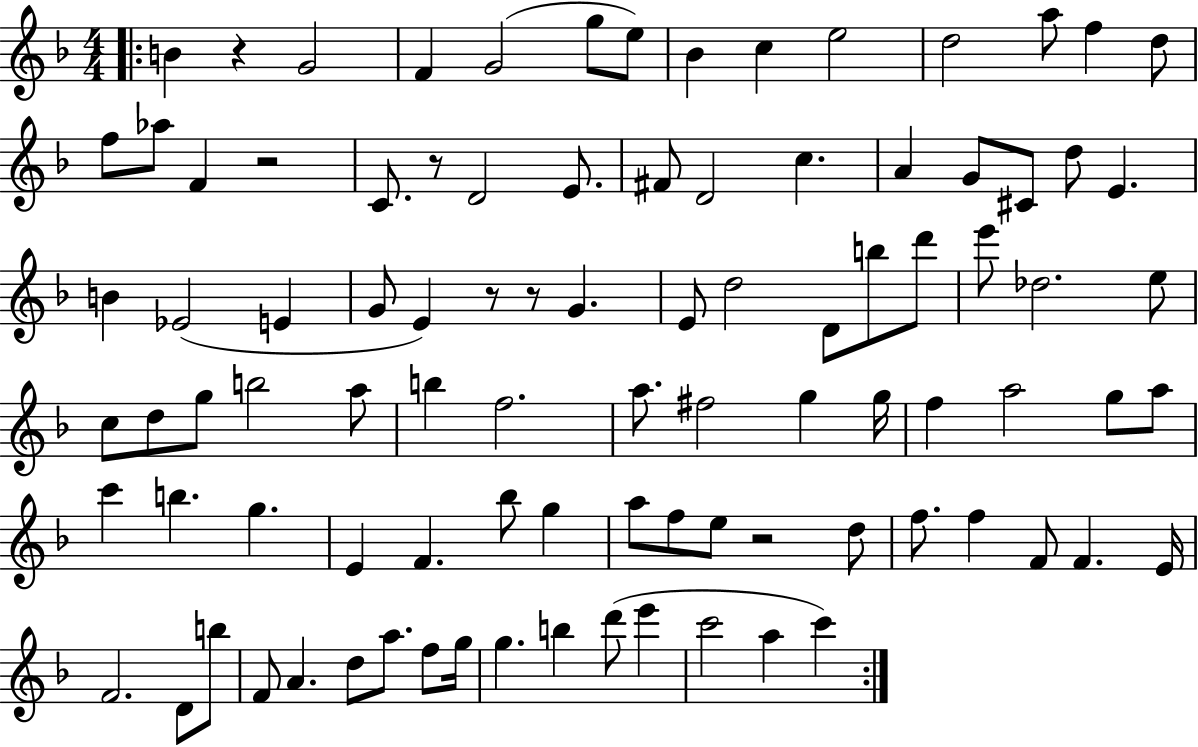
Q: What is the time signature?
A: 4/4